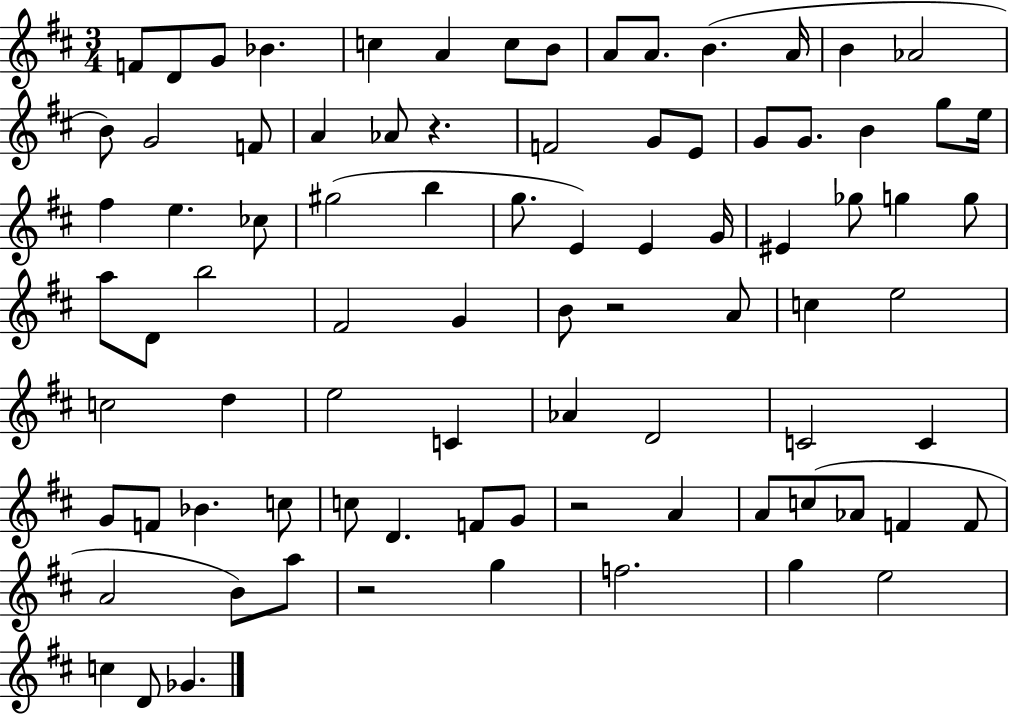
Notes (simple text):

F4/e D4/e G4/e Bb4/q. C5/q A4/q C5/e B4/e A4/e A4/e. B4/q. A4/s B4/q Ab4/h B4/e G4/h F4/e A4/q Ab4/e R/q. F4/h G4/e E4/e G4/e G4/e. B4/q G5/e E5/s F#5/q E5/q. Cb5/e G#5/h B5/q G5/e. E4/q E4/q G4/s E#4/q Gb5/e G5/q G5/e A5/e D4/e B5/h F#4/h G4/q B4/e R/h A4/e C5/q E5/h C5/h D5/q E5/h C4/q Ab4/q D4/h C4/h C4/q G4/e F4/e Bb4/q. C5/e C5/e D4/q. F4/e G4/e R/h A4/q A4/e C5/e Ab4/e F4/q F4/e A4/h B4/e A5/e R/h G5/q F5/h. G5/q E5/h C5/q D4/e Gb4/q.